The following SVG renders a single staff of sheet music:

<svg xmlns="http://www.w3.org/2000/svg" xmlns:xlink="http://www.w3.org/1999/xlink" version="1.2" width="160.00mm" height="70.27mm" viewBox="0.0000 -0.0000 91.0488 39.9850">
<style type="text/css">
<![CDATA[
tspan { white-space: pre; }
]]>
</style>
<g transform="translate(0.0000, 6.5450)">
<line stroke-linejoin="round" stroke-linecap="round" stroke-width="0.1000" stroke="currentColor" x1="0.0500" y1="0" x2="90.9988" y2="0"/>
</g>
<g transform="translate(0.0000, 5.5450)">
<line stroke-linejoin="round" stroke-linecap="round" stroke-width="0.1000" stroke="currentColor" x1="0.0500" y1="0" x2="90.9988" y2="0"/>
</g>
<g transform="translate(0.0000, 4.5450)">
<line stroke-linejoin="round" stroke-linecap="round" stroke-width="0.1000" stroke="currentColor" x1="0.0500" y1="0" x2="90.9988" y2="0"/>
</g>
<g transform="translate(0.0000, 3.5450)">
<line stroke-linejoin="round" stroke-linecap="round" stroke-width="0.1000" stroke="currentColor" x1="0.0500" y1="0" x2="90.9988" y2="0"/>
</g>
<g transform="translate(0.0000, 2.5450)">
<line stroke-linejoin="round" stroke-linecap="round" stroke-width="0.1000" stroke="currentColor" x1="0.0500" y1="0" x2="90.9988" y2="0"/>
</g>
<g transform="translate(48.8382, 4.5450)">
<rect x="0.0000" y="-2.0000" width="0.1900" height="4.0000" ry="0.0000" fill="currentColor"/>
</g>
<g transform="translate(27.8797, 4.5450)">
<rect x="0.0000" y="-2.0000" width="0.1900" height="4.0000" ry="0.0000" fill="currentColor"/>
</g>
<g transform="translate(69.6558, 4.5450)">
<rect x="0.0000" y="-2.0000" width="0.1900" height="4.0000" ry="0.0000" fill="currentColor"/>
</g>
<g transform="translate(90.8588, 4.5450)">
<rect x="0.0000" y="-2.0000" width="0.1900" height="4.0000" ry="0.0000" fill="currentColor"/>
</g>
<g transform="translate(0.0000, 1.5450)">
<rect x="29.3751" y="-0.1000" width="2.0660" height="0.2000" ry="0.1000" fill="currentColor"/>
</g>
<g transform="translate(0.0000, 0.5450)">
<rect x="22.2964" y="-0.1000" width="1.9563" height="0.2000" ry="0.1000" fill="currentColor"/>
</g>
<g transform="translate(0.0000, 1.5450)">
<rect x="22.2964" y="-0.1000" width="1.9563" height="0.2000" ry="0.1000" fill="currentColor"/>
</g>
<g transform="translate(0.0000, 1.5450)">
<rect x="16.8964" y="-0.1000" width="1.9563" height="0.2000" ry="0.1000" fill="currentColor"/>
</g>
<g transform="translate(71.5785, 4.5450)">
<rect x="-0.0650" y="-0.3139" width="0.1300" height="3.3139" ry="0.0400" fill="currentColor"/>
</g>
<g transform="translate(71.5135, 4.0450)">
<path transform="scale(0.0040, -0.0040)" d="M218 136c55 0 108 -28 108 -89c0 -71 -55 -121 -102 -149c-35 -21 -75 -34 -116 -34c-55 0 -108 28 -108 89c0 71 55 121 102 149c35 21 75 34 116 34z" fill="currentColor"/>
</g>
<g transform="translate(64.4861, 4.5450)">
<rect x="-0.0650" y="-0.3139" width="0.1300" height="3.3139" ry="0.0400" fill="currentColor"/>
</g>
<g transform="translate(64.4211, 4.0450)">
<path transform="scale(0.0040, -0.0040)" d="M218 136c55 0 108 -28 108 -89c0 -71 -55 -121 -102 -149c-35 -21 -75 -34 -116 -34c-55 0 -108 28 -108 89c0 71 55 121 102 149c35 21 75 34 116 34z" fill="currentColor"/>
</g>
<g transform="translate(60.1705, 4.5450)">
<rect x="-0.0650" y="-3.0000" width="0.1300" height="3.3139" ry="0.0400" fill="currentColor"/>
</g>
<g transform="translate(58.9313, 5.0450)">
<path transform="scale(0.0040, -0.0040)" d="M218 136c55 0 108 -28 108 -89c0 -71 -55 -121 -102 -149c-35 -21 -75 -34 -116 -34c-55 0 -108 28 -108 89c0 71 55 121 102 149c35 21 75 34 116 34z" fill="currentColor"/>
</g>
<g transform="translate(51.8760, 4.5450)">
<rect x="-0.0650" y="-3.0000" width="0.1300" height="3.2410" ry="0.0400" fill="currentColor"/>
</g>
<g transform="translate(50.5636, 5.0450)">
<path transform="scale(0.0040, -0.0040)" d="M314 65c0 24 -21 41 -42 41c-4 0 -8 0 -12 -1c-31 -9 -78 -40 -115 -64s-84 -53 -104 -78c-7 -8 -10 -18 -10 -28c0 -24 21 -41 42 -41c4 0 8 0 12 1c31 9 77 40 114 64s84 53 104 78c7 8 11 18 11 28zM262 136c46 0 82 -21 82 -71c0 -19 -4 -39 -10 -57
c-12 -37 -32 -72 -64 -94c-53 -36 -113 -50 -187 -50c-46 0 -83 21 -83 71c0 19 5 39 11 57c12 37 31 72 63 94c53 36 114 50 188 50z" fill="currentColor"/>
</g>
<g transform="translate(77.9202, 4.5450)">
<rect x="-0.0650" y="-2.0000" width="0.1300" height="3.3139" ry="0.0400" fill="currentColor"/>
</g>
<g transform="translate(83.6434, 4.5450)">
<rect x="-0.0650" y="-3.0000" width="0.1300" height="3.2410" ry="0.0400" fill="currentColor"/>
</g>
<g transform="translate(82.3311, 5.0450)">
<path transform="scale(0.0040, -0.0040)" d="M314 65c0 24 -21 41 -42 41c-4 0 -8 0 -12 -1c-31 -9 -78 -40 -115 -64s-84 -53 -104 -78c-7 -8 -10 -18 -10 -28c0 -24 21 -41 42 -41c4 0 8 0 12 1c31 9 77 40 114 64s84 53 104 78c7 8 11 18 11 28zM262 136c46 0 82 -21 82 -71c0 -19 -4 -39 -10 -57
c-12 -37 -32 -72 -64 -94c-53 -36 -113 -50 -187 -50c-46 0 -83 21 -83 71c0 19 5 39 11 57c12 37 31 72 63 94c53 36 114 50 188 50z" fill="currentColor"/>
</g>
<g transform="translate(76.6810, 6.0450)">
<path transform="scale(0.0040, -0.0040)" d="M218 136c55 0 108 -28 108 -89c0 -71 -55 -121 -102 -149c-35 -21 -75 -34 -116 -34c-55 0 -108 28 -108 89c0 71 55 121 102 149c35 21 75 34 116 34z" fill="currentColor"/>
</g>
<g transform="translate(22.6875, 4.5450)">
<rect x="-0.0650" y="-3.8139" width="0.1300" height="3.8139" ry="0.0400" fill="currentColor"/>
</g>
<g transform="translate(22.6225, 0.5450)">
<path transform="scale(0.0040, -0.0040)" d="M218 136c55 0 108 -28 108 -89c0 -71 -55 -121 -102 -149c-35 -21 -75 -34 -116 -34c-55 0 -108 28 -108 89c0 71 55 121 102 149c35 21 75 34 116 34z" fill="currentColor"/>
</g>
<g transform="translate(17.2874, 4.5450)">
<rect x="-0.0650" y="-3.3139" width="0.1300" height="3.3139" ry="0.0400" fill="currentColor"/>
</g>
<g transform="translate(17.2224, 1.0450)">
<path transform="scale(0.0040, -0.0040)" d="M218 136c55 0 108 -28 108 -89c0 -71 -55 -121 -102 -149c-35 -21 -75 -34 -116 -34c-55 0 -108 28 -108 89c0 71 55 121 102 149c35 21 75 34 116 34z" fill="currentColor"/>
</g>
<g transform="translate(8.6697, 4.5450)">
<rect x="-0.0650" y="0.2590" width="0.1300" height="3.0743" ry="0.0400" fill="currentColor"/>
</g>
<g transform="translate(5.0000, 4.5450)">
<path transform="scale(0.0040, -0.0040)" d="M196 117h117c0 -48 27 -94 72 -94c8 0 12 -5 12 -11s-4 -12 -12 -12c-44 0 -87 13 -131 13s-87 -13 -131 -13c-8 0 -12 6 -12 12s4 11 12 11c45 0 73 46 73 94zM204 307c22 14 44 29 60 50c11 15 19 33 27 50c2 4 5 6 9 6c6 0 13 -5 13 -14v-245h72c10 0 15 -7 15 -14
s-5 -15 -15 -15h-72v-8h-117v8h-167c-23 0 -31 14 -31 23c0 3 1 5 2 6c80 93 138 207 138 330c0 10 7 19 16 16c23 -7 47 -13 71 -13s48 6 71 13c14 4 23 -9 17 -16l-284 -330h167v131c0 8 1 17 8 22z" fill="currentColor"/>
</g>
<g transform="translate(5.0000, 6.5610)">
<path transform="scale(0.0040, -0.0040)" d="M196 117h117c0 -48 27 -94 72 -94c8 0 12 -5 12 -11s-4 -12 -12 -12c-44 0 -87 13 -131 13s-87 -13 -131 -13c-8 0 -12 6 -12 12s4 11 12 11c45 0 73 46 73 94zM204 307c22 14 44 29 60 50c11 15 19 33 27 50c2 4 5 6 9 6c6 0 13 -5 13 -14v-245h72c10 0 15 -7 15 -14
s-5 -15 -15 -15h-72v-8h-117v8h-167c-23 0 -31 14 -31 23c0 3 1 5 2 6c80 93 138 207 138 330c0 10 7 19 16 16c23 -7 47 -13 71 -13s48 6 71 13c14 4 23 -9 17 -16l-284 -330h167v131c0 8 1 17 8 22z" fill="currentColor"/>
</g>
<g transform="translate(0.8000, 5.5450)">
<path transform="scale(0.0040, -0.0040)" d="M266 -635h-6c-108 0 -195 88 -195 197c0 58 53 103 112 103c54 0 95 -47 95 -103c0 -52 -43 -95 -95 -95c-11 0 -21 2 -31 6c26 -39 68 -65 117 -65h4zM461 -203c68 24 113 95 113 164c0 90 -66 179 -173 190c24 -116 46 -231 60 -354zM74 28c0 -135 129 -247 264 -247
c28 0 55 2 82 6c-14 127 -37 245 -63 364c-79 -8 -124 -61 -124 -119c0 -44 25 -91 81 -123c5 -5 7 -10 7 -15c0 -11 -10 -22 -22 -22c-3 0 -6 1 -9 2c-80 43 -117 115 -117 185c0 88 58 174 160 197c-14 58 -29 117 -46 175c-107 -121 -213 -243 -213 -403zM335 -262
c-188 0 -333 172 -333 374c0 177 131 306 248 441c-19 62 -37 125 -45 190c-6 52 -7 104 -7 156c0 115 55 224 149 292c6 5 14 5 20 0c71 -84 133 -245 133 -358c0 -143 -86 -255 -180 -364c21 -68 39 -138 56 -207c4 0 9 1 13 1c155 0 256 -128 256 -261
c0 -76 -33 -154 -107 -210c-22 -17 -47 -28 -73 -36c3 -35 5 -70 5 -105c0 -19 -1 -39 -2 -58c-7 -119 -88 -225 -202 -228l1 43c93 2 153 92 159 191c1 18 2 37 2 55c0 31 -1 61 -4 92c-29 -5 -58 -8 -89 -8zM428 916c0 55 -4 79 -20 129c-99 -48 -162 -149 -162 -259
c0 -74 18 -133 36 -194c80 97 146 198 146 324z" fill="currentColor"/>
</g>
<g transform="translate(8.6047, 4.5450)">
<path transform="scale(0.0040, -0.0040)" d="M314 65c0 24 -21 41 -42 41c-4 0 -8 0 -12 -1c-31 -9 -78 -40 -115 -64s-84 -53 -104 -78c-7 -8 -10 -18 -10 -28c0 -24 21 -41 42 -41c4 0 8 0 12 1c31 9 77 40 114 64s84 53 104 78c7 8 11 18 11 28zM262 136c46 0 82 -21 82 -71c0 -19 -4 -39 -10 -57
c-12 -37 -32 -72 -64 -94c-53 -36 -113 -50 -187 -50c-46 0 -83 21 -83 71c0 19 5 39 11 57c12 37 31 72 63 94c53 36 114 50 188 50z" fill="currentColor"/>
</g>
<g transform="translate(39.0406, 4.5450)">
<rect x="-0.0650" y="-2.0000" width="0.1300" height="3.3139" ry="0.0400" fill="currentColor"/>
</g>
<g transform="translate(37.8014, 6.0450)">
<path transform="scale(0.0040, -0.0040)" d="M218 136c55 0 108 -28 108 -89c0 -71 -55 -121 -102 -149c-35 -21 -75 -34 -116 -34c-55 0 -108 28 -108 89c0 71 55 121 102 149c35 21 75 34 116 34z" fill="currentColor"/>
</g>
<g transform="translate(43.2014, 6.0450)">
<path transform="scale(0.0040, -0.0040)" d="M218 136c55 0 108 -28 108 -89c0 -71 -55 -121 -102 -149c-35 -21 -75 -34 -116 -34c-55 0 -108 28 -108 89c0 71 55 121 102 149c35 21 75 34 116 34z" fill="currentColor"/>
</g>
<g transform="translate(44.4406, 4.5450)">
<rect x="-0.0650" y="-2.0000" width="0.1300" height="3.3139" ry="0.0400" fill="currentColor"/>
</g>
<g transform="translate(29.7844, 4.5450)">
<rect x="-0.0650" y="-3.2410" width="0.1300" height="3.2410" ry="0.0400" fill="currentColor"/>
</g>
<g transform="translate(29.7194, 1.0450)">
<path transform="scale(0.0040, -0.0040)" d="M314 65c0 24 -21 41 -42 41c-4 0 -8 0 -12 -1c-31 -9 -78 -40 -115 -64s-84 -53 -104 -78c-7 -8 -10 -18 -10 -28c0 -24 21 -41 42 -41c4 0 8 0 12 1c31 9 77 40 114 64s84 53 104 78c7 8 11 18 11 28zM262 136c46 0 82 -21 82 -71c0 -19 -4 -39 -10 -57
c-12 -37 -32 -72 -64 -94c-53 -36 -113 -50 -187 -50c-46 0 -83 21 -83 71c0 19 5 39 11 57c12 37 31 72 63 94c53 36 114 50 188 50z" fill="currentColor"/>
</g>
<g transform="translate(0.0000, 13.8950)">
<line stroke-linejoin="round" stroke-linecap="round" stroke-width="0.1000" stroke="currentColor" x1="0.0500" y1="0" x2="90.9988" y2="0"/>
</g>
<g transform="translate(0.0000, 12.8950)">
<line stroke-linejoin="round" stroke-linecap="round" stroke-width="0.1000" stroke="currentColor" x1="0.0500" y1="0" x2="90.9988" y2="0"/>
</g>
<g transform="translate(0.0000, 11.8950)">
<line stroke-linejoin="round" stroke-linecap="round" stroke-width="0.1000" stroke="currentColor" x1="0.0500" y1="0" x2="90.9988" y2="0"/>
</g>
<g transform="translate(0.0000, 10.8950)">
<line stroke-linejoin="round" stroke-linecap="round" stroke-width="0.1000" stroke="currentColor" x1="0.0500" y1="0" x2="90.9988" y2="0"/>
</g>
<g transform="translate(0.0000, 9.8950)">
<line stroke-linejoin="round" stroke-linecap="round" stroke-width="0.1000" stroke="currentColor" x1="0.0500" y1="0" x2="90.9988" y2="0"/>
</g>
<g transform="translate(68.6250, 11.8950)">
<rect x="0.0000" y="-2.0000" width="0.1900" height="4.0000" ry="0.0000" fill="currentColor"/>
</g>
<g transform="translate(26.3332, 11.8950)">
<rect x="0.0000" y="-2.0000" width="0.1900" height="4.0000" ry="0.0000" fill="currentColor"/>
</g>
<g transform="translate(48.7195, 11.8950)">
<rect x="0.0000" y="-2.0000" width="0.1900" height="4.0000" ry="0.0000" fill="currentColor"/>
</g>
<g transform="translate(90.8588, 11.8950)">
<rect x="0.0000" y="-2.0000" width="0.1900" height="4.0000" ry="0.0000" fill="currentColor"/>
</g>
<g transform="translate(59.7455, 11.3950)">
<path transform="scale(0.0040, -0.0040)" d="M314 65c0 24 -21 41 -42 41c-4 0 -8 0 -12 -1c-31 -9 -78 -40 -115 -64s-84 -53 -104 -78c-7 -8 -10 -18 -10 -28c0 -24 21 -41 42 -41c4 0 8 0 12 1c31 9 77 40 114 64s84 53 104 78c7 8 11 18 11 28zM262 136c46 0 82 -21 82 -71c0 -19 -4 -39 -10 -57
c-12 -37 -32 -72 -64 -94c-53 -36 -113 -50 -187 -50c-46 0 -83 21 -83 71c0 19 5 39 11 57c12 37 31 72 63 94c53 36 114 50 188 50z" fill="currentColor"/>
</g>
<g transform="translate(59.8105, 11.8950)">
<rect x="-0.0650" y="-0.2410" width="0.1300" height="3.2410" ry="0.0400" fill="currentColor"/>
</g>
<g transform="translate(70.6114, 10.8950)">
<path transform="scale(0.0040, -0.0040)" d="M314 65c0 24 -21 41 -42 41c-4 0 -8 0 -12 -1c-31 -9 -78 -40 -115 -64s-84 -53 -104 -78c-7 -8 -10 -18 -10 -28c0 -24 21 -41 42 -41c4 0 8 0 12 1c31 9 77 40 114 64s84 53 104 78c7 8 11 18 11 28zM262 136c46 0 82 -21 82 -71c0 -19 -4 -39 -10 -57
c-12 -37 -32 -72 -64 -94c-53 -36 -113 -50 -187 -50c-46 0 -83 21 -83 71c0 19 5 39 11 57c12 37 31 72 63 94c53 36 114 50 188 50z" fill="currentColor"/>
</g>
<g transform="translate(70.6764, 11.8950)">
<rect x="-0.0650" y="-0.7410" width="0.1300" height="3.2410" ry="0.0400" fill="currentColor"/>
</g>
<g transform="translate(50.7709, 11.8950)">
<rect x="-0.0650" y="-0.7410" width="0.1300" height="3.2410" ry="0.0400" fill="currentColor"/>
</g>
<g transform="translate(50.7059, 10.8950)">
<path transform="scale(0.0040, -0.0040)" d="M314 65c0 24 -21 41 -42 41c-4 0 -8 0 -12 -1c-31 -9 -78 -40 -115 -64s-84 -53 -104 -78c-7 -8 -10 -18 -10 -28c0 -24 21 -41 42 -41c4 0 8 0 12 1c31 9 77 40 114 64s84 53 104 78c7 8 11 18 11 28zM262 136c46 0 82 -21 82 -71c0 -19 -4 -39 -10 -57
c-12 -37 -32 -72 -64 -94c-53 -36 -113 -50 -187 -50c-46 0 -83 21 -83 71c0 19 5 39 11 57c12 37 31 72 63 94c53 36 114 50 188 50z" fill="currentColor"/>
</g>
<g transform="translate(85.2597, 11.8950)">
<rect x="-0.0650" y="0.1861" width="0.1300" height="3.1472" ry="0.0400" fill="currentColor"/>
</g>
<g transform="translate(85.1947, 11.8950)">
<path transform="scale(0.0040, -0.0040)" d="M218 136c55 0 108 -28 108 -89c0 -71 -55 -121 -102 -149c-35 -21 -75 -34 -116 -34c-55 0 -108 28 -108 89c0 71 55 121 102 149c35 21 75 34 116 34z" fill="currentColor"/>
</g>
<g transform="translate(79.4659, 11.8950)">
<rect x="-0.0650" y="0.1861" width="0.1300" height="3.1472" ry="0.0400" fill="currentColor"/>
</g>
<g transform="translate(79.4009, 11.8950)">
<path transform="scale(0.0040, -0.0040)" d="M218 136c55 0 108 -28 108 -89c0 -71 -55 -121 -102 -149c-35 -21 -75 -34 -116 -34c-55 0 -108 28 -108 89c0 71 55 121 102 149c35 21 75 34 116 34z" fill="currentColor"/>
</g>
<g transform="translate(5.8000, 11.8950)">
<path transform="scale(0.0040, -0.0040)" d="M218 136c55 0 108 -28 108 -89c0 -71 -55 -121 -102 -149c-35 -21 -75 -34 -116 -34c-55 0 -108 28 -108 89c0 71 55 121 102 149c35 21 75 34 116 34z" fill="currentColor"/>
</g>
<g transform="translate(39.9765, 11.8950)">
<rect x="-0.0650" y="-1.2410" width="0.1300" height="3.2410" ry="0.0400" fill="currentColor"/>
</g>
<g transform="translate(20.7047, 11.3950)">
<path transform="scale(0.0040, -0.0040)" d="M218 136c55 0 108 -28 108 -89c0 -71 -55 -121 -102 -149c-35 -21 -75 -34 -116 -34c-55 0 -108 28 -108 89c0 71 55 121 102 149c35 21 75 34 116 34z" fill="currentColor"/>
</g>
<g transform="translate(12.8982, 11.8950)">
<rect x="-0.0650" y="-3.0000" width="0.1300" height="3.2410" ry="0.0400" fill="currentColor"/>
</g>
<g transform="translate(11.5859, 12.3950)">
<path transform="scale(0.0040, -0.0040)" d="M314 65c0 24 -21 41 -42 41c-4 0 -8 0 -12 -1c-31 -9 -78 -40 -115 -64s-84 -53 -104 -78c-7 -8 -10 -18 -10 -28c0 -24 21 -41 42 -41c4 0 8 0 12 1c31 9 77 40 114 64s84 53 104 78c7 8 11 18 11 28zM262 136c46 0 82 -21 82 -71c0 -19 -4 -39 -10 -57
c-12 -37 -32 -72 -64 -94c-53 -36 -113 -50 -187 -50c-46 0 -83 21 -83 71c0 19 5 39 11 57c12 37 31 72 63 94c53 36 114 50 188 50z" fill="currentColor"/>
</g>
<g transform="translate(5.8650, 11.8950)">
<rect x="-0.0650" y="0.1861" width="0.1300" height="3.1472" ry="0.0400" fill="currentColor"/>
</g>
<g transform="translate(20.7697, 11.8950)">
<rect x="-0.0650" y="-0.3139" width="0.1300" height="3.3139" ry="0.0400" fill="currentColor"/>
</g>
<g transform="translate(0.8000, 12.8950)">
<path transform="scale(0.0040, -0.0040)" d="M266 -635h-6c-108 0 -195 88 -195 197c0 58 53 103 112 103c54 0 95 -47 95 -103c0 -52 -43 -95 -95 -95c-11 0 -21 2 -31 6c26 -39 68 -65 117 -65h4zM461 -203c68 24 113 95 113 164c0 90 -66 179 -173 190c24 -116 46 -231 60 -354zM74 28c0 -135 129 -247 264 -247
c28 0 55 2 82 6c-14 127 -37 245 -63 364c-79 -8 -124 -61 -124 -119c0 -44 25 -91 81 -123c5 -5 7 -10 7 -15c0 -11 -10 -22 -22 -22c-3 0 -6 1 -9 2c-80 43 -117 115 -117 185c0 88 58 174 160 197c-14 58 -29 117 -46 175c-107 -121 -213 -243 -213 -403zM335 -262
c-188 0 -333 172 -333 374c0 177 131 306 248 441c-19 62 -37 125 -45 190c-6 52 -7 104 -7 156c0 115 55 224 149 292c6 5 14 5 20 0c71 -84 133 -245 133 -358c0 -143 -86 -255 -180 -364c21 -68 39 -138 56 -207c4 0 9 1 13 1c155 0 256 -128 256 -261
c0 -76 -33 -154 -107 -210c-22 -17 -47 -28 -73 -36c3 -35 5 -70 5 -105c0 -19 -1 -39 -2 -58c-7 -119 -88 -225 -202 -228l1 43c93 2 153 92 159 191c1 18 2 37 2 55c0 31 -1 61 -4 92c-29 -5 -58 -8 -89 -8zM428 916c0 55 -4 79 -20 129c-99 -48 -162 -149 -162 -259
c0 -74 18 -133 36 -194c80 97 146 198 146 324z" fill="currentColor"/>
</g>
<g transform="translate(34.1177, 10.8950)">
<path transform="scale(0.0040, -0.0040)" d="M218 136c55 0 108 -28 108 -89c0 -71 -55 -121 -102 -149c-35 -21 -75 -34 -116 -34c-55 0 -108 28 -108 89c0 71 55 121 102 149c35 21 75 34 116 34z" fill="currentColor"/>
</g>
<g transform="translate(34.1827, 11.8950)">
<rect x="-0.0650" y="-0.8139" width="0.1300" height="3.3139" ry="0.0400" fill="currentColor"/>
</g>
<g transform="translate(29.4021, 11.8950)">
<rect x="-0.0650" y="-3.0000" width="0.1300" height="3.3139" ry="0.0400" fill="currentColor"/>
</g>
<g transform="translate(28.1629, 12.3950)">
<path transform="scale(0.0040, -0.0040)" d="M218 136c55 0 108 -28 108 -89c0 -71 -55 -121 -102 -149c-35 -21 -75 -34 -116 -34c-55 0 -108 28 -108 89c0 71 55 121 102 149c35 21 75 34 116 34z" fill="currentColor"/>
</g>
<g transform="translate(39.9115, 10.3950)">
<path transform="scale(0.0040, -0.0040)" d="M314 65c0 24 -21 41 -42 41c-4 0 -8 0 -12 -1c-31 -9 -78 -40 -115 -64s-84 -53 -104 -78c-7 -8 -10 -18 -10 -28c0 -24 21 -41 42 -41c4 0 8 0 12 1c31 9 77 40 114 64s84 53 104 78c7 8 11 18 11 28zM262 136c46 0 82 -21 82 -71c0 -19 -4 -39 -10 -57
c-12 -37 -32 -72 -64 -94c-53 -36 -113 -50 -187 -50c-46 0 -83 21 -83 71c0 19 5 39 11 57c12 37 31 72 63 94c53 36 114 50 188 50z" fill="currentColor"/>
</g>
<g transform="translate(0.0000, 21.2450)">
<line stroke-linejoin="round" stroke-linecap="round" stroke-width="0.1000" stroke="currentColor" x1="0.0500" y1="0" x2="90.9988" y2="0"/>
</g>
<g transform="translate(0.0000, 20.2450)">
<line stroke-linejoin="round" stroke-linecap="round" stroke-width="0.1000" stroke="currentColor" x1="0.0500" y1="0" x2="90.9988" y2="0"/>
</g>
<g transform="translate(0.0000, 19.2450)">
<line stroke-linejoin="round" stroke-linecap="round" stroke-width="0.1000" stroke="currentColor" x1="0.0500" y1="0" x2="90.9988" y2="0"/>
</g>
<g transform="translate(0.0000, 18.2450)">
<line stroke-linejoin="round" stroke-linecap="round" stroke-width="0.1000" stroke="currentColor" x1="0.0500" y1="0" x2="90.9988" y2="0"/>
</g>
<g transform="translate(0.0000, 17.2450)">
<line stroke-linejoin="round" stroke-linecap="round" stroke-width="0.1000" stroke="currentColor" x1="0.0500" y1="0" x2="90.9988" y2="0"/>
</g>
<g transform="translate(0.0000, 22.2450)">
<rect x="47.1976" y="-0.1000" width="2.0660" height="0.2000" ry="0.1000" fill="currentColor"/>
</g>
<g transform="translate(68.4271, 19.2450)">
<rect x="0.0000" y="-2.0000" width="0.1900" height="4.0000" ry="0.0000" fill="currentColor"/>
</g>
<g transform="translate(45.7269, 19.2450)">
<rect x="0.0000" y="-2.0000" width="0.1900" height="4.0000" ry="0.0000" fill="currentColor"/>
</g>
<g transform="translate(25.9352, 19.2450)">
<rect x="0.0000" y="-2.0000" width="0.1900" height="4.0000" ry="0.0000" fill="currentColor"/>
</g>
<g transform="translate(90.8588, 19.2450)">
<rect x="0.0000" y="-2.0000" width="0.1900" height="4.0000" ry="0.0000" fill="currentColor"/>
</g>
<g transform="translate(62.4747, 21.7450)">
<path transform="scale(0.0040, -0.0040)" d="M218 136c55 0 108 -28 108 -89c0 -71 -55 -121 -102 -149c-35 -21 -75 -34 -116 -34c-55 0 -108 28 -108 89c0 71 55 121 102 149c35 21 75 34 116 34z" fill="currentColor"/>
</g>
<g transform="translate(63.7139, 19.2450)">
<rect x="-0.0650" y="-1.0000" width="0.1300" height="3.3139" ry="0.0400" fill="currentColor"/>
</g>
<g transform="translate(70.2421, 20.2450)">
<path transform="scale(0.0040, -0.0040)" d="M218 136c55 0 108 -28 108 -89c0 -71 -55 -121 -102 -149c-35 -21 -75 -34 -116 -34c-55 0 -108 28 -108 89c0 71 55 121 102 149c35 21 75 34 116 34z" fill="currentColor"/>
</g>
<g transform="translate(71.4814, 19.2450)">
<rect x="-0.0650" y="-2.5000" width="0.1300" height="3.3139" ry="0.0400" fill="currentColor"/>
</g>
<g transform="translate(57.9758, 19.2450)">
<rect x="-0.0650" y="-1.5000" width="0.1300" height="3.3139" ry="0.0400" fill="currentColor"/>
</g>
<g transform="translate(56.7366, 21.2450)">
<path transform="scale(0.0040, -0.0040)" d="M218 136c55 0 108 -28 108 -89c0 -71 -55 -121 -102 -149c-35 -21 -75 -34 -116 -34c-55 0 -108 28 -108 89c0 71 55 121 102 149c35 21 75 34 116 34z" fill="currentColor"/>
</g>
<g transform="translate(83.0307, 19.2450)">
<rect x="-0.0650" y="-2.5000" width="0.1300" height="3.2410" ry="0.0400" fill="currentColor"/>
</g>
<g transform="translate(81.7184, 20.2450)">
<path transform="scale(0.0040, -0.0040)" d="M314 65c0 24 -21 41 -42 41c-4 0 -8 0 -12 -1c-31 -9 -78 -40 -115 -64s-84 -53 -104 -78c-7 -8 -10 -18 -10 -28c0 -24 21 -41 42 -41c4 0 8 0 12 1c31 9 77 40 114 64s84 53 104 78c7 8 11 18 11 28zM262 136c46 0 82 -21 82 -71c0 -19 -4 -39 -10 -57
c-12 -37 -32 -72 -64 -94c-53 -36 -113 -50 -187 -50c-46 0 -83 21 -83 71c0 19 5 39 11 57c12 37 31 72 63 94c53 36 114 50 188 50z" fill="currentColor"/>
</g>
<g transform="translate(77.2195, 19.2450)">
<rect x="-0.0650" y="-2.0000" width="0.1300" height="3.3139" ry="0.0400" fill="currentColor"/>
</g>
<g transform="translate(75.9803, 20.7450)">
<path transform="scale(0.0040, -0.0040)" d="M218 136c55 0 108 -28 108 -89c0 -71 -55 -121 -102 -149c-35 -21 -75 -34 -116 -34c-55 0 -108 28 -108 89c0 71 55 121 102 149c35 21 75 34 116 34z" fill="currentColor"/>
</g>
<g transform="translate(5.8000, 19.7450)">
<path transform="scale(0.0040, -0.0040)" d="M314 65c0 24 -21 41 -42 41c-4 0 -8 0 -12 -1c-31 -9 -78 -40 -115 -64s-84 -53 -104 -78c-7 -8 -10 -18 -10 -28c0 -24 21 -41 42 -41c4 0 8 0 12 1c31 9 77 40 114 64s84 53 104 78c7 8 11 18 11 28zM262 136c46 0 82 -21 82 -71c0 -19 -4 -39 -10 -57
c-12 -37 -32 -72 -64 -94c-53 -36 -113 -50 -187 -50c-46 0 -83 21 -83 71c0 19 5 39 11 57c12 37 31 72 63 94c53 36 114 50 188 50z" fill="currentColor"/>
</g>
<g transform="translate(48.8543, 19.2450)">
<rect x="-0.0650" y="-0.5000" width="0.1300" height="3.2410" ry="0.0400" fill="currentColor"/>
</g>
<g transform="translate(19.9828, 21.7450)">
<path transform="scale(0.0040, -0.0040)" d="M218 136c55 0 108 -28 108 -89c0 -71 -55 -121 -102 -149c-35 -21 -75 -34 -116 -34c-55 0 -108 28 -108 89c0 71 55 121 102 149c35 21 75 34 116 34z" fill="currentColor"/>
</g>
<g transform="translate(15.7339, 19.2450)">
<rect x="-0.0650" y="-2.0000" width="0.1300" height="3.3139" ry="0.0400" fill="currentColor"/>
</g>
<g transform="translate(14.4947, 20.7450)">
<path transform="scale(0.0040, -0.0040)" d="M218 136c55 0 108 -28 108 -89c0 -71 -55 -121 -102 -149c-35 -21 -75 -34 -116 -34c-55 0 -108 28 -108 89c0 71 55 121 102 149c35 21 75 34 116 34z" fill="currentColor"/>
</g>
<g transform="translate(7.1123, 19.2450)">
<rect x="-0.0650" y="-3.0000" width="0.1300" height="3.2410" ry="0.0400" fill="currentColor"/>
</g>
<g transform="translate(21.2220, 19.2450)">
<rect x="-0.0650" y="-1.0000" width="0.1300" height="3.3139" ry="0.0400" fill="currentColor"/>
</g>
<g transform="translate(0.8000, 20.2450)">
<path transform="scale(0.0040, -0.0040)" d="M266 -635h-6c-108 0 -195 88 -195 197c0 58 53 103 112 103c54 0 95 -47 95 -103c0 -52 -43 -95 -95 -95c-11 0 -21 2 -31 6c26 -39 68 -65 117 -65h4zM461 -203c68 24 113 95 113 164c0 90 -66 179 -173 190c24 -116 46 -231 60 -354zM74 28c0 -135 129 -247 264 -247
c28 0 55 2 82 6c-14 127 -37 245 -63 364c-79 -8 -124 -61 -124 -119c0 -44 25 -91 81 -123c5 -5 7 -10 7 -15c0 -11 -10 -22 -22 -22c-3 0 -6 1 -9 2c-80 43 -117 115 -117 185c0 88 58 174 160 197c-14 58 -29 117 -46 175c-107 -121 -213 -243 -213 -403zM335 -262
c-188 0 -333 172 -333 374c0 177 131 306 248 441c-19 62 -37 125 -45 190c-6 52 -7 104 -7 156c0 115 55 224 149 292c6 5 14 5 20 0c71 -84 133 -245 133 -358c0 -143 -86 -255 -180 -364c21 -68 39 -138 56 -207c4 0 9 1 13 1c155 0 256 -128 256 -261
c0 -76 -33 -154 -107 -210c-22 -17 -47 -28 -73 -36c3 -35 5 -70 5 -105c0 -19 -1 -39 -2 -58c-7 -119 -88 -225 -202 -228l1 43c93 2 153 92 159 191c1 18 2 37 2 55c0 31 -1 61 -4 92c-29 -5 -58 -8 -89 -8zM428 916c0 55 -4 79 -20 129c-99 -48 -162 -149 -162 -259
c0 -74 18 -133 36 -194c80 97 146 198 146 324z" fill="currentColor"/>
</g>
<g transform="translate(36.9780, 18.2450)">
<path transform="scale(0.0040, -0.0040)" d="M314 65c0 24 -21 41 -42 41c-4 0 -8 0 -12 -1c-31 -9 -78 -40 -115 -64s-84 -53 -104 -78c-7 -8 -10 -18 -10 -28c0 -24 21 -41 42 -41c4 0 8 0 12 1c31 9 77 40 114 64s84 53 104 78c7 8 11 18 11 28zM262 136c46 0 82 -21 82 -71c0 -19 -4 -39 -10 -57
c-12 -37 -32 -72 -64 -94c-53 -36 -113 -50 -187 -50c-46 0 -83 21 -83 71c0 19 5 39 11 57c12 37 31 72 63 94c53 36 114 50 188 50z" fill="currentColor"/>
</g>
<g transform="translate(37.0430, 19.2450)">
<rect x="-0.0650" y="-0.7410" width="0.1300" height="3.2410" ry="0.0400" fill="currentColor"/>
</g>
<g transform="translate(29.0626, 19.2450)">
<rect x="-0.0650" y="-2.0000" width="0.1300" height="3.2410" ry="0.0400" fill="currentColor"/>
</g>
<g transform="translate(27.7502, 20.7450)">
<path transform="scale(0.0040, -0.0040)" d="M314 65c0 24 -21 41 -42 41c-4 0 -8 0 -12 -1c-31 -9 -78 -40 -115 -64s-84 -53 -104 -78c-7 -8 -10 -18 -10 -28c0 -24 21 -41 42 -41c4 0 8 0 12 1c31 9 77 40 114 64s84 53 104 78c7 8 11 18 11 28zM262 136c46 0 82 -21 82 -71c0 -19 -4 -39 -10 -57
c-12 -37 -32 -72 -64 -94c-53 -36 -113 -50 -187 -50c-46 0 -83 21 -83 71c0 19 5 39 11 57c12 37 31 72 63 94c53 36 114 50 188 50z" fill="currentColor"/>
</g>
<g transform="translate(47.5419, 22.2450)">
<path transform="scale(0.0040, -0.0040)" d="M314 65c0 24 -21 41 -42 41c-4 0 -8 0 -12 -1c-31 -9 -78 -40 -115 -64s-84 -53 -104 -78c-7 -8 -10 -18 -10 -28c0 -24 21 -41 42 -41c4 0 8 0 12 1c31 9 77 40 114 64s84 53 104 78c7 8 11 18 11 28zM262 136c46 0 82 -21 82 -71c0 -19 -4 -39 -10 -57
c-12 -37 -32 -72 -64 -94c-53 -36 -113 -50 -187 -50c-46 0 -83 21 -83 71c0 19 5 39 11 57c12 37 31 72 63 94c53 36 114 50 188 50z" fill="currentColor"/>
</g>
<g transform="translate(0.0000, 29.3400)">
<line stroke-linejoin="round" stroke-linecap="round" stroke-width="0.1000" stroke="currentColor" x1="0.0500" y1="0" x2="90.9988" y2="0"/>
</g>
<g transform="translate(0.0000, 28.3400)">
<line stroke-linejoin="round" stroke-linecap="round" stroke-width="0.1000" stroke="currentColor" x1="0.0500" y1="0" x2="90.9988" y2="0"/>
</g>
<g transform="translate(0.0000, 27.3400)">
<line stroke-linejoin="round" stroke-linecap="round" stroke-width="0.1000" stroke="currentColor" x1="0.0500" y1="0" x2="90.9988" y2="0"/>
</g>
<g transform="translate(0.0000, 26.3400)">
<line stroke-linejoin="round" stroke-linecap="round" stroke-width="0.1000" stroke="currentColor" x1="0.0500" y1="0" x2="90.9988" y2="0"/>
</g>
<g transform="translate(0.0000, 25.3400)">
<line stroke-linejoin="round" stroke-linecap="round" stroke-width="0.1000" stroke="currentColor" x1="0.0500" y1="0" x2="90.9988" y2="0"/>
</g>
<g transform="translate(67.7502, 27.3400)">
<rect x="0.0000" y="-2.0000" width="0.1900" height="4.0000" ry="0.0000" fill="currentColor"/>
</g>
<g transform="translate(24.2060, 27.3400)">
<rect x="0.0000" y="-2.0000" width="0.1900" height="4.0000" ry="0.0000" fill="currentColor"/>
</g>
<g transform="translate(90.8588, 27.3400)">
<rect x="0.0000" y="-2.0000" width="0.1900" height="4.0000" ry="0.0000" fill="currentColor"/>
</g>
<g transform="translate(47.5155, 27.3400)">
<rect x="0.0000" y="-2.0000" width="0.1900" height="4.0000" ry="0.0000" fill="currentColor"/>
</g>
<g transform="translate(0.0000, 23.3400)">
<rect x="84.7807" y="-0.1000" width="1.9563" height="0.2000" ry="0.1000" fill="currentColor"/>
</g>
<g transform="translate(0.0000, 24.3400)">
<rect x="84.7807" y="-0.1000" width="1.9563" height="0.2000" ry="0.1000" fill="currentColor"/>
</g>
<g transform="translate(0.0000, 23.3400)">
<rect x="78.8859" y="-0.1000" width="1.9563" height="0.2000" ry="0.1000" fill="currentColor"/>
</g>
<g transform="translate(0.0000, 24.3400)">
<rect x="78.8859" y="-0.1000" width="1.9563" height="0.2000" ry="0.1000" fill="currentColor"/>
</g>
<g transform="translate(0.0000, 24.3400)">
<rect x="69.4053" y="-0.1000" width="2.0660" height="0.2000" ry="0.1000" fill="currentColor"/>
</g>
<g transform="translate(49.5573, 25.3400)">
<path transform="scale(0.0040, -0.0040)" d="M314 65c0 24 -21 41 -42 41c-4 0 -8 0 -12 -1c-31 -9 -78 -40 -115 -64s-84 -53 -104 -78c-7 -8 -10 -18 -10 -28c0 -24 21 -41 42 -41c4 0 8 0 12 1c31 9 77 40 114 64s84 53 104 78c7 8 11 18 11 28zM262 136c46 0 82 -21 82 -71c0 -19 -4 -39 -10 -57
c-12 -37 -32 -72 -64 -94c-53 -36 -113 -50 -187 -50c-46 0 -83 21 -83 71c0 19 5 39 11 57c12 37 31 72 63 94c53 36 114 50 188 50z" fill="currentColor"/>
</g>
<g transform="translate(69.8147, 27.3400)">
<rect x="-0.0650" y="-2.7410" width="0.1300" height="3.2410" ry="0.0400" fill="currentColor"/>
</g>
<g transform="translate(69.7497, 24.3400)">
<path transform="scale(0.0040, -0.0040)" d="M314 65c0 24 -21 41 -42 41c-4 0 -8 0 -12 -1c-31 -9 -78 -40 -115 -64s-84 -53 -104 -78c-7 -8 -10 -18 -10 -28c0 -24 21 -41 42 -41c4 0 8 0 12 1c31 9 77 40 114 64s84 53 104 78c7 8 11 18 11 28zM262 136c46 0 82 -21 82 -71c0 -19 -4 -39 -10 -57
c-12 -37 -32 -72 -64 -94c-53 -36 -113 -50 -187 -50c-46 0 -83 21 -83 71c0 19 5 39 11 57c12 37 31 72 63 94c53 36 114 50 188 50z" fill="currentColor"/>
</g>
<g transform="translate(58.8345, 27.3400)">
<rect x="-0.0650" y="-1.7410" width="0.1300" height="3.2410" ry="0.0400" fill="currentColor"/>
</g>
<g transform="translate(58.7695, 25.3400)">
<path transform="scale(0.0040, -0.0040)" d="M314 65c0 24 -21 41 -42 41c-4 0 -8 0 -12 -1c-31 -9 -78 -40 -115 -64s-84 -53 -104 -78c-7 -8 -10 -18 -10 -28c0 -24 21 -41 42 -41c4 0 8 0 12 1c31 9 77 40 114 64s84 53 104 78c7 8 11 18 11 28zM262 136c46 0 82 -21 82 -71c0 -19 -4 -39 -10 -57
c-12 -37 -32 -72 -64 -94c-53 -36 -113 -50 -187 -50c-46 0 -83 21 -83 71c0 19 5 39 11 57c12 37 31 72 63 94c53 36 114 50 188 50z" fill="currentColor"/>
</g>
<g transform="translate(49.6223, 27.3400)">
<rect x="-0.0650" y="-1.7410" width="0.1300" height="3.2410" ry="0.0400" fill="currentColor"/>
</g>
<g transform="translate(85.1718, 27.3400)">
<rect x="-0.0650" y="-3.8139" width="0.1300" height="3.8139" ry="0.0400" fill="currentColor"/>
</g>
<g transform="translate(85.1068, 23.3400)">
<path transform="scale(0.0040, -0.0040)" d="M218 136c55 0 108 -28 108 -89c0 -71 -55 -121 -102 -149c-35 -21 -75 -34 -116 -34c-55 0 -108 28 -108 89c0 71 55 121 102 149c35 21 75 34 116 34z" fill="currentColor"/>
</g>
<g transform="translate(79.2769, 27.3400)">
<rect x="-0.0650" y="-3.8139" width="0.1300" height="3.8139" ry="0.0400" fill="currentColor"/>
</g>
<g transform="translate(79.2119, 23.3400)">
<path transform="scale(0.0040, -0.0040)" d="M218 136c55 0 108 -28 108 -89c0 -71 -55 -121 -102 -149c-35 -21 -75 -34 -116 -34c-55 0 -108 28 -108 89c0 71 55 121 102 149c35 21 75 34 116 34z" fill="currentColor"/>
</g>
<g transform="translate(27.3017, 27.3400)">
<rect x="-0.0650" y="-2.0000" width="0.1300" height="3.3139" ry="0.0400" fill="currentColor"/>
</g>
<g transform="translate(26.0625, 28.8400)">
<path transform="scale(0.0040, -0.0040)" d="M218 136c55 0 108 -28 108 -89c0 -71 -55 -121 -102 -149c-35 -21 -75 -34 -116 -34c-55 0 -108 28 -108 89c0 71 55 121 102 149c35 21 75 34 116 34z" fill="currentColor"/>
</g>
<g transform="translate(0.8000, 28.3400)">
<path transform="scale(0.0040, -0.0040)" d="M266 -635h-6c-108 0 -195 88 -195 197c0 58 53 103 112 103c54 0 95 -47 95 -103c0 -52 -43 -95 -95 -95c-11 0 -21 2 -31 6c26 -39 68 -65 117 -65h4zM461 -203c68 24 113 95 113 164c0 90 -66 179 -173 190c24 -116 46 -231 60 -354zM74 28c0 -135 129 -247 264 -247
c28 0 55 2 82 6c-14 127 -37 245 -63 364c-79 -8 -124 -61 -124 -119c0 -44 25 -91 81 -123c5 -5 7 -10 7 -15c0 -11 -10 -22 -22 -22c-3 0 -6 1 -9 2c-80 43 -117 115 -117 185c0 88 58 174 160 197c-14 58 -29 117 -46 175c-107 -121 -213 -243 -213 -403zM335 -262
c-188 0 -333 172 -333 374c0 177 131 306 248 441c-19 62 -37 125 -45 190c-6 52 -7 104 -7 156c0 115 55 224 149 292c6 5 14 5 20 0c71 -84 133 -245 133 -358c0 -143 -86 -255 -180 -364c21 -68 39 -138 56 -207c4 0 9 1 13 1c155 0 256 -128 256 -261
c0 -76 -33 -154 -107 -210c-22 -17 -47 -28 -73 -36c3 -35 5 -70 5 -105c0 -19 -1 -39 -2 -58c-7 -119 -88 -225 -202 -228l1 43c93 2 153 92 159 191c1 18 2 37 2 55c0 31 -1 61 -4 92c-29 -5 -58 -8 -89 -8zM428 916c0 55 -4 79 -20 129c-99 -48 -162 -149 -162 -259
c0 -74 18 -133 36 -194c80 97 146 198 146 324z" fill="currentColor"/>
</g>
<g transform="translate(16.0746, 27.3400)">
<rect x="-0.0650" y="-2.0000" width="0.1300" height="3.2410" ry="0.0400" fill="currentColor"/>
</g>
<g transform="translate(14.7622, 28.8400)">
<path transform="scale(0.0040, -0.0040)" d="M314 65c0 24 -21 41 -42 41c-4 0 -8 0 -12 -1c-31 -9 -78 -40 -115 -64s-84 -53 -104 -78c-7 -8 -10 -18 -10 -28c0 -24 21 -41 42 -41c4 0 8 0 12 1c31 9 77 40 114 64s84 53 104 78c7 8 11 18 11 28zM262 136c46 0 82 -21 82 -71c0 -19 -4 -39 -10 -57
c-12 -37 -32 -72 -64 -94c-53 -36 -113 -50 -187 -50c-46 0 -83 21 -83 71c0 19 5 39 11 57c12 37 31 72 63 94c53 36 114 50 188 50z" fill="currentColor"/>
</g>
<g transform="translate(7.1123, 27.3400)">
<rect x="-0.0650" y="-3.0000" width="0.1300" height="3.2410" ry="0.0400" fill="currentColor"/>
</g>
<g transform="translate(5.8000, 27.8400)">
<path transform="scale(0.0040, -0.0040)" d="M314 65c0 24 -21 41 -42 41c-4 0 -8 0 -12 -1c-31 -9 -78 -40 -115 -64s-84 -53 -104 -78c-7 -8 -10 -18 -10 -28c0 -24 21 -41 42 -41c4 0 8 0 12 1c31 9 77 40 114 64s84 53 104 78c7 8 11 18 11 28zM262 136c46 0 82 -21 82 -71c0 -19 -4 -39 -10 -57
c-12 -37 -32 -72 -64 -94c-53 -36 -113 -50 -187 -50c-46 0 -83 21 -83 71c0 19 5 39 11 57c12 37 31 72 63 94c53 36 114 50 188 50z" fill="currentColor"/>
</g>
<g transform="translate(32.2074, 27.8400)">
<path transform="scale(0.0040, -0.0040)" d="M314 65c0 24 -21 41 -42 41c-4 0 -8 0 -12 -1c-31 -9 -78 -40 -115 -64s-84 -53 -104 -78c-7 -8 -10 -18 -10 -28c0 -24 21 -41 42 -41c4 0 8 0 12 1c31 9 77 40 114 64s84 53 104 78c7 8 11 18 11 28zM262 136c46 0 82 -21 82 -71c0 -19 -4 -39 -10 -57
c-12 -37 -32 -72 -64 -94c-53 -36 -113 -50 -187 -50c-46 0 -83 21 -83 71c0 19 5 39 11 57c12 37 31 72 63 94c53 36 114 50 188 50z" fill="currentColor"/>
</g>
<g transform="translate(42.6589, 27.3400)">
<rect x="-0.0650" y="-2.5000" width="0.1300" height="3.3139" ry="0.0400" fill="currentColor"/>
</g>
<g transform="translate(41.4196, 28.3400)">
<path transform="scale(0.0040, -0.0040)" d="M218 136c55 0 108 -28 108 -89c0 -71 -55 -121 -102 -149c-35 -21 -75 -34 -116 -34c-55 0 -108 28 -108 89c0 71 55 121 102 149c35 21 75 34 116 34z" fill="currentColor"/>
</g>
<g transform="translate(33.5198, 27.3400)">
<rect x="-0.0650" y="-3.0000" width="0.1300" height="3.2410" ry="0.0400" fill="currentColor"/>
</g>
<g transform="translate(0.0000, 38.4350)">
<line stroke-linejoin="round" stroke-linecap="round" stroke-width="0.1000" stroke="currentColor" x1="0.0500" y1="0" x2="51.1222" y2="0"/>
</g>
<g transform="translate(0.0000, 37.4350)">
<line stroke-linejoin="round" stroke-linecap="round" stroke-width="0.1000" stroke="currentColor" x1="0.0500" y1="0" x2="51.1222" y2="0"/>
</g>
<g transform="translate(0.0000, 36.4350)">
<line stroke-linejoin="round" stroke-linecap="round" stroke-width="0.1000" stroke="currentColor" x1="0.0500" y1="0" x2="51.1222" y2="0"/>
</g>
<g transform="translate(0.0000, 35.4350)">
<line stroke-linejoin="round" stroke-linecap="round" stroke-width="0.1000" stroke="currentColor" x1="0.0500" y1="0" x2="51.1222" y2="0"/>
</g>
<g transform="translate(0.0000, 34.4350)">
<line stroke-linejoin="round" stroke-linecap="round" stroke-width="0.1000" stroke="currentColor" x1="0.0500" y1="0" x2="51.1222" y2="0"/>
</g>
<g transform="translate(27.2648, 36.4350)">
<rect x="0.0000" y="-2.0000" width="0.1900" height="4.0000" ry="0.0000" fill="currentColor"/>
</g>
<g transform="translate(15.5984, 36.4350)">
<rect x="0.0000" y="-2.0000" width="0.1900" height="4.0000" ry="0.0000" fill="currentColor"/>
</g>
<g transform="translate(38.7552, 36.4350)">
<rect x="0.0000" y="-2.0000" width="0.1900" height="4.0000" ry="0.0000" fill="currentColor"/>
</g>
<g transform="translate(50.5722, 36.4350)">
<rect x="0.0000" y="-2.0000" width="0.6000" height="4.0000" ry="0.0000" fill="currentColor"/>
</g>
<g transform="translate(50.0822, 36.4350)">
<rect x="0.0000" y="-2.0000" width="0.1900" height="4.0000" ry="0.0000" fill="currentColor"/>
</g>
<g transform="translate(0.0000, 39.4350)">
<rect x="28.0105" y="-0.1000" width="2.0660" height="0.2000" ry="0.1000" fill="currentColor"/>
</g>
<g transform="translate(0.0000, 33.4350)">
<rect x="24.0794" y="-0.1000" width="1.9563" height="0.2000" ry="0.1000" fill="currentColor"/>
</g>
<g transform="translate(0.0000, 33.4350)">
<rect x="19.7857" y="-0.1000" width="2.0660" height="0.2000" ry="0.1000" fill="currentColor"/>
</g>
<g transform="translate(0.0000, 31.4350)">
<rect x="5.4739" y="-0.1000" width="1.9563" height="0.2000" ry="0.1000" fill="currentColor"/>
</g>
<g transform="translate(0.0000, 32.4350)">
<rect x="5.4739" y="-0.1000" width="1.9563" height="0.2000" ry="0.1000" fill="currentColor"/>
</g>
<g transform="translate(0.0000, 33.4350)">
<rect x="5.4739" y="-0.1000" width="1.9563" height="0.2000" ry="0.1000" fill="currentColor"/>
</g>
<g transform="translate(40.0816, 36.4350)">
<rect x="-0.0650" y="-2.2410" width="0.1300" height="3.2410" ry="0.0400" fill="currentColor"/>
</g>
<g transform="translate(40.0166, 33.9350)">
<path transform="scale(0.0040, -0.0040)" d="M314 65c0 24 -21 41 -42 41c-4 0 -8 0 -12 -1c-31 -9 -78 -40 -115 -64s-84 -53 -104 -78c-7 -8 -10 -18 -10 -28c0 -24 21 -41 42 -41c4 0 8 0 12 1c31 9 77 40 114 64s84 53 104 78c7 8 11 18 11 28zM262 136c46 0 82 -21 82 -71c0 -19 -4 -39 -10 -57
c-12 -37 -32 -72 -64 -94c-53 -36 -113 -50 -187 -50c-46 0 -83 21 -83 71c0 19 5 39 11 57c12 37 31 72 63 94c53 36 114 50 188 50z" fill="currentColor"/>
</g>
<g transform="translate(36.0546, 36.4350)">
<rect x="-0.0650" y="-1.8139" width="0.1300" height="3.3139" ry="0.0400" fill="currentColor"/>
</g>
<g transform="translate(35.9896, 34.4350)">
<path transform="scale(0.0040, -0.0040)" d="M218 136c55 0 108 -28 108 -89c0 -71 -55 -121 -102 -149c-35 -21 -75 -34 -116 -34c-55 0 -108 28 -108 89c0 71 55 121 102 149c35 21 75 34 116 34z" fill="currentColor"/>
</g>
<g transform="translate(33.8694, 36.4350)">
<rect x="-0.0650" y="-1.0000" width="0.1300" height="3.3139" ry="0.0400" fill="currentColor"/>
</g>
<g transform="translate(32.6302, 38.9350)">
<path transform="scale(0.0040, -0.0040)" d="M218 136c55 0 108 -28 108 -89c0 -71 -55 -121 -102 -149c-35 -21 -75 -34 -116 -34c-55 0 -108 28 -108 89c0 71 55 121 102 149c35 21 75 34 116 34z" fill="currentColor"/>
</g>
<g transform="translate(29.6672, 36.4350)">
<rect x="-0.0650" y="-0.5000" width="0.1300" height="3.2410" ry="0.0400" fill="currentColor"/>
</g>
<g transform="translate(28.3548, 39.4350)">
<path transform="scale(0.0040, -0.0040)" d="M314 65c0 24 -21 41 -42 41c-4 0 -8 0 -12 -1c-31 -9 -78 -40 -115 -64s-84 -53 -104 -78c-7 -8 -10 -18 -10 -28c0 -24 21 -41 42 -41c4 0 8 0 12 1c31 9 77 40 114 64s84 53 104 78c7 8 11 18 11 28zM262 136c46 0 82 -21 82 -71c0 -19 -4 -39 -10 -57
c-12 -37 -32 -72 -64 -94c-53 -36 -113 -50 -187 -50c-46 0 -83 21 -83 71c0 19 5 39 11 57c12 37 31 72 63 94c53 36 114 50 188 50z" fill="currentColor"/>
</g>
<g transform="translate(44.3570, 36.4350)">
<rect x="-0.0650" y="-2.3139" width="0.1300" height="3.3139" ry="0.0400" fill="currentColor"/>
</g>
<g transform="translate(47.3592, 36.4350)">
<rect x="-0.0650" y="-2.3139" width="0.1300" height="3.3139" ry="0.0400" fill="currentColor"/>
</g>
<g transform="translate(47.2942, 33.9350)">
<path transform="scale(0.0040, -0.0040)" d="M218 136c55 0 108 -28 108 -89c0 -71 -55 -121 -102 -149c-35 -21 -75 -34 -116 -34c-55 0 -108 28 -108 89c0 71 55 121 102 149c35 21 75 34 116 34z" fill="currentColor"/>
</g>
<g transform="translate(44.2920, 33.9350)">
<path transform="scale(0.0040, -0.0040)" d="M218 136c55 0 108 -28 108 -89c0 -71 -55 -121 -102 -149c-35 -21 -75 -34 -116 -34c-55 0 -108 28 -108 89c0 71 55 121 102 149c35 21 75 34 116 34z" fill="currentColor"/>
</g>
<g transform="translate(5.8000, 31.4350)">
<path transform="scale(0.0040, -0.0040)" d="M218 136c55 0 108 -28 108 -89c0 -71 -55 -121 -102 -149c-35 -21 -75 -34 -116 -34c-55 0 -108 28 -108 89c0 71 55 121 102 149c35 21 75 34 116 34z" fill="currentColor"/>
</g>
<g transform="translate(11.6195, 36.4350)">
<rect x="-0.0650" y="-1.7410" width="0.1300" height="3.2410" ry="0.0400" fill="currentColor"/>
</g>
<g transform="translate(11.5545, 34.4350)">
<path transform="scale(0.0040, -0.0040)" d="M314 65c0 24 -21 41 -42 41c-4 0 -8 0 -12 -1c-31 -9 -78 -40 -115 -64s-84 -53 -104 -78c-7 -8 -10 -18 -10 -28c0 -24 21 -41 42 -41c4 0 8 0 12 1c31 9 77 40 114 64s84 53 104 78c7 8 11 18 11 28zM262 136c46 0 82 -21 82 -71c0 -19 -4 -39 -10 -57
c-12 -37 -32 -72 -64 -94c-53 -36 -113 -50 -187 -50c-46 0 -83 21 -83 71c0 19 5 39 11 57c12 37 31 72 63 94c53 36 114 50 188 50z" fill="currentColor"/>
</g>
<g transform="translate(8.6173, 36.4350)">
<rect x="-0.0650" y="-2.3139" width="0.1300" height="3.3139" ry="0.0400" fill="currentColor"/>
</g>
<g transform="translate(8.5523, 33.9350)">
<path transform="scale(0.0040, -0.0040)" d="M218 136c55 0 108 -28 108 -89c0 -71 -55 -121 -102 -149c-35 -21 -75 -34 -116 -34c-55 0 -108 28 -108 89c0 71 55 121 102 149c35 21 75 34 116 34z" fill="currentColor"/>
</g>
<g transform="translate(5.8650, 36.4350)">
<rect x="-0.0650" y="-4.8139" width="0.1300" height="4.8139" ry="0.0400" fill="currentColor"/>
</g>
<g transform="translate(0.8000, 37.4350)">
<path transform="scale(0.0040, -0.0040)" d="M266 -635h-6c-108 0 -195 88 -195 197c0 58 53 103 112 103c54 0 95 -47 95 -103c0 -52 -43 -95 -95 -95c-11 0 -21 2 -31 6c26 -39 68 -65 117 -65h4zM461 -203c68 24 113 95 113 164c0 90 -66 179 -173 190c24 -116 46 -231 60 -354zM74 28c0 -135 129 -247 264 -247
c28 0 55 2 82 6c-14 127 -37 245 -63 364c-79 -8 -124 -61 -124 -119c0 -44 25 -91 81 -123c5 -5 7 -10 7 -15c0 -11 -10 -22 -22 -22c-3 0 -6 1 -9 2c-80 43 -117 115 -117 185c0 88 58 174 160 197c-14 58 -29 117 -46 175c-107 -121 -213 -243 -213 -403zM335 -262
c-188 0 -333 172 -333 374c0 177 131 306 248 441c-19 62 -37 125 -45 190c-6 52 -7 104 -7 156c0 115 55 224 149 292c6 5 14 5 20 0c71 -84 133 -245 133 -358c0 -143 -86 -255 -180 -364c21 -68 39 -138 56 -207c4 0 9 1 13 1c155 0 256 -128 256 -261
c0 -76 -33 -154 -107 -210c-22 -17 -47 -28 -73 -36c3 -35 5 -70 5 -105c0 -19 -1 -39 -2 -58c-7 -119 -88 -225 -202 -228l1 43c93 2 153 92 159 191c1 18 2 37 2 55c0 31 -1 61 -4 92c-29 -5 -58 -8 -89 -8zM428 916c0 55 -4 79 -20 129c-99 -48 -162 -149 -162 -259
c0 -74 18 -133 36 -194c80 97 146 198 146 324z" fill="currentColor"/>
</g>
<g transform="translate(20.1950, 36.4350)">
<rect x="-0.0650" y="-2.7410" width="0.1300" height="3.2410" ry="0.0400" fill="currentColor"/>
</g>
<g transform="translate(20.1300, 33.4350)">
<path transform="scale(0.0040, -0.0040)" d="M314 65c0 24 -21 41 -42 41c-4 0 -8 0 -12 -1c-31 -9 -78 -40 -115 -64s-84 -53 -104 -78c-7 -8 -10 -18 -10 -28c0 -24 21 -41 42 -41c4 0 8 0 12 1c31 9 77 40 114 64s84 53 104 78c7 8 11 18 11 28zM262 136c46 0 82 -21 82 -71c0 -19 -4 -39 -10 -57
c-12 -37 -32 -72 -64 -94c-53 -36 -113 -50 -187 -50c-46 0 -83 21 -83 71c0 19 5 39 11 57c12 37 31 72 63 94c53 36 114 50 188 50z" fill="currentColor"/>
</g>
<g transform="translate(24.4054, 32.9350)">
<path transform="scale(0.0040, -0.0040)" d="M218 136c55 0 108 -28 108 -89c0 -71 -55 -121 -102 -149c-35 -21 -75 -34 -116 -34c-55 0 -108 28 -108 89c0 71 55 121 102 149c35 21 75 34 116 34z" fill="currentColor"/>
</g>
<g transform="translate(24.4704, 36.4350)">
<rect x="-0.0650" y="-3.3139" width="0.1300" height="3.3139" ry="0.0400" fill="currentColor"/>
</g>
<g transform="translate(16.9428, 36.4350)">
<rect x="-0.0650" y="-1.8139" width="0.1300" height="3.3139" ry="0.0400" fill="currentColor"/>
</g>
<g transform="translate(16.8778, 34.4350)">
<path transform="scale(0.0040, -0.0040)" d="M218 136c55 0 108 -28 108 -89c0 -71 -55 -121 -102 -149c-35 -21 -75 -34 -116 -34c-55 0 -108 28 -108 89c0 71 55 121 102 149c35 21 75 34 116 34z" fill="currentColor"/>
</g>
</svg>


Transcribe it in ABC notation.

X:1
T:
M:4/4
L:1/8
K:C
B4 b2 c'2 | b4 F2 F2 | A4 A2 c2 | c2 F2 A4 |
B2 A4 c2 | A2 d2 e4 | d4 c4 | d4 B2 B2 |
A4 F2 D2 | F4 d4 | C4 E2 D2 | G2 F2 G4 |
A4 F4 | F2 A4 G2 | f4 f4 | a4 c'2 c'2 |
e'2 g2 f4 | f2 a4 b2 | C4 D2 f2 | g4 g2 g2 |]